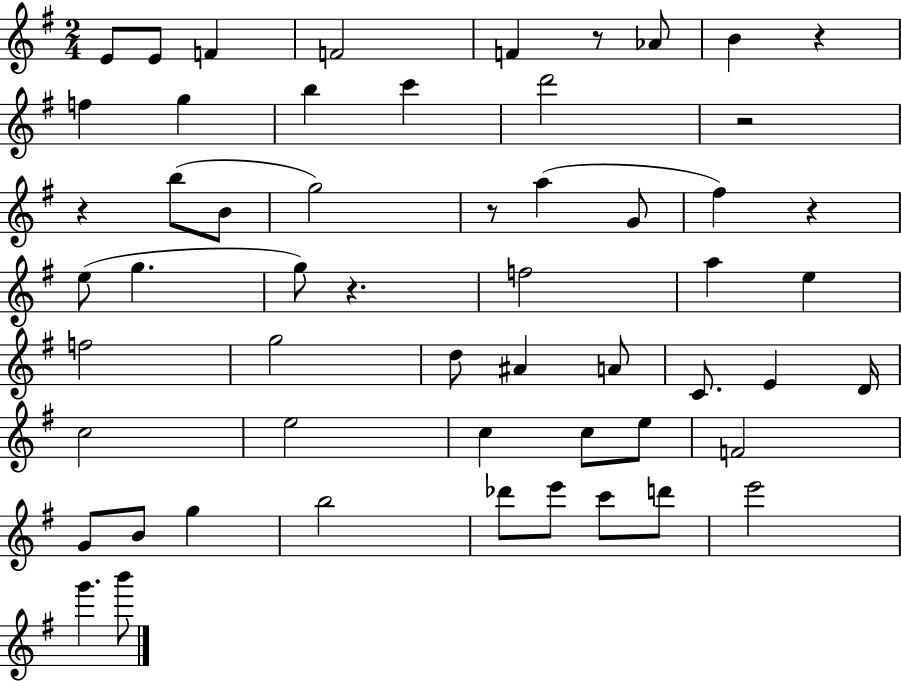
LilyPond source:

{
  \clef treble
  \numericTimeSignature
  \time 2/4
  \key g \major
  e'8 e'8 f'4 | f'2 | f'4 r8 aes'8 | b'4 r4 | \break f''4 g''4 | b''4 c'''4 | d'''2 | r2 | \break r4 b''8( b'8 | g''2) | r8 a''4( g'8 | fis''4) r4 | \break e''8( g''4. | g''8) r4. | f''2 | a''4 e''4 | \break f''2 | g''2 | d''8 ais'4 a'8 | c'8. e'4 d'16 | \break c''2 | e''2 | c''4 c''8 e''8 | f'2 | \break g'8 b'8 g''4 | b''2 | des'''8 e'''8 c'''8 d'''8 | e'''2 | \break g'''4. b'''8 | \bar "|."
}